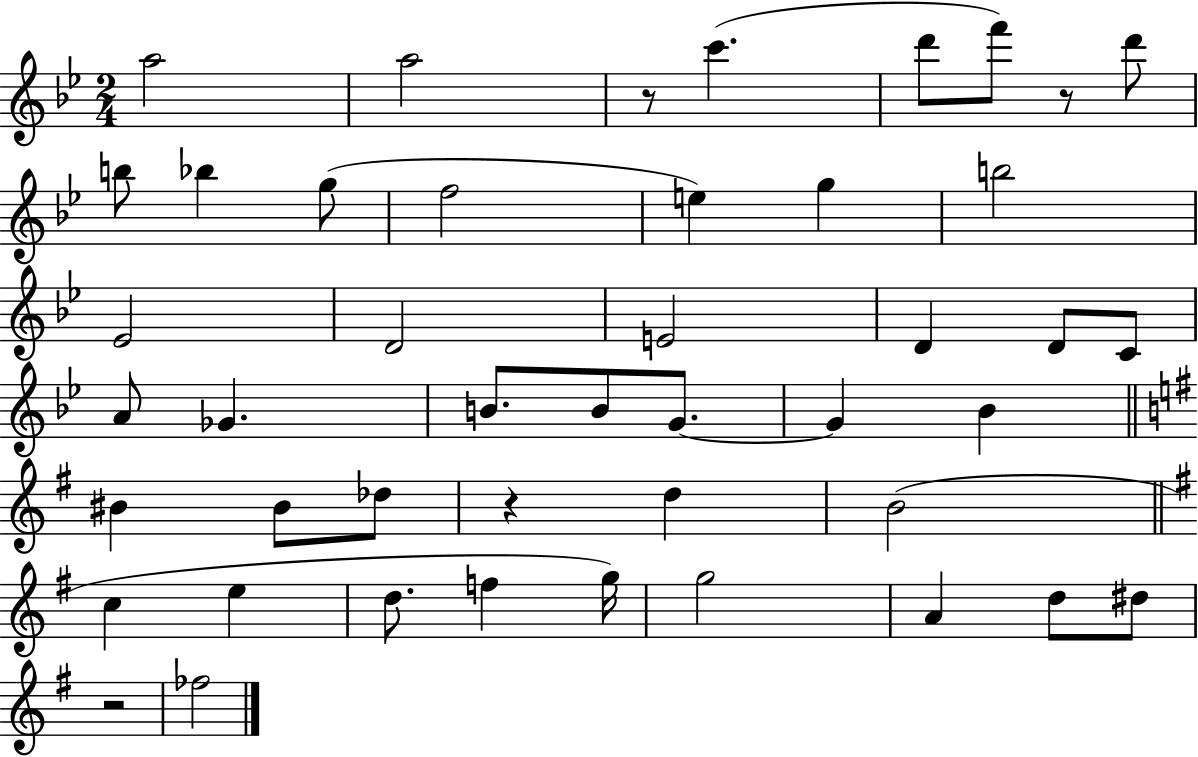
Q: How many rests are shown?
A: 4